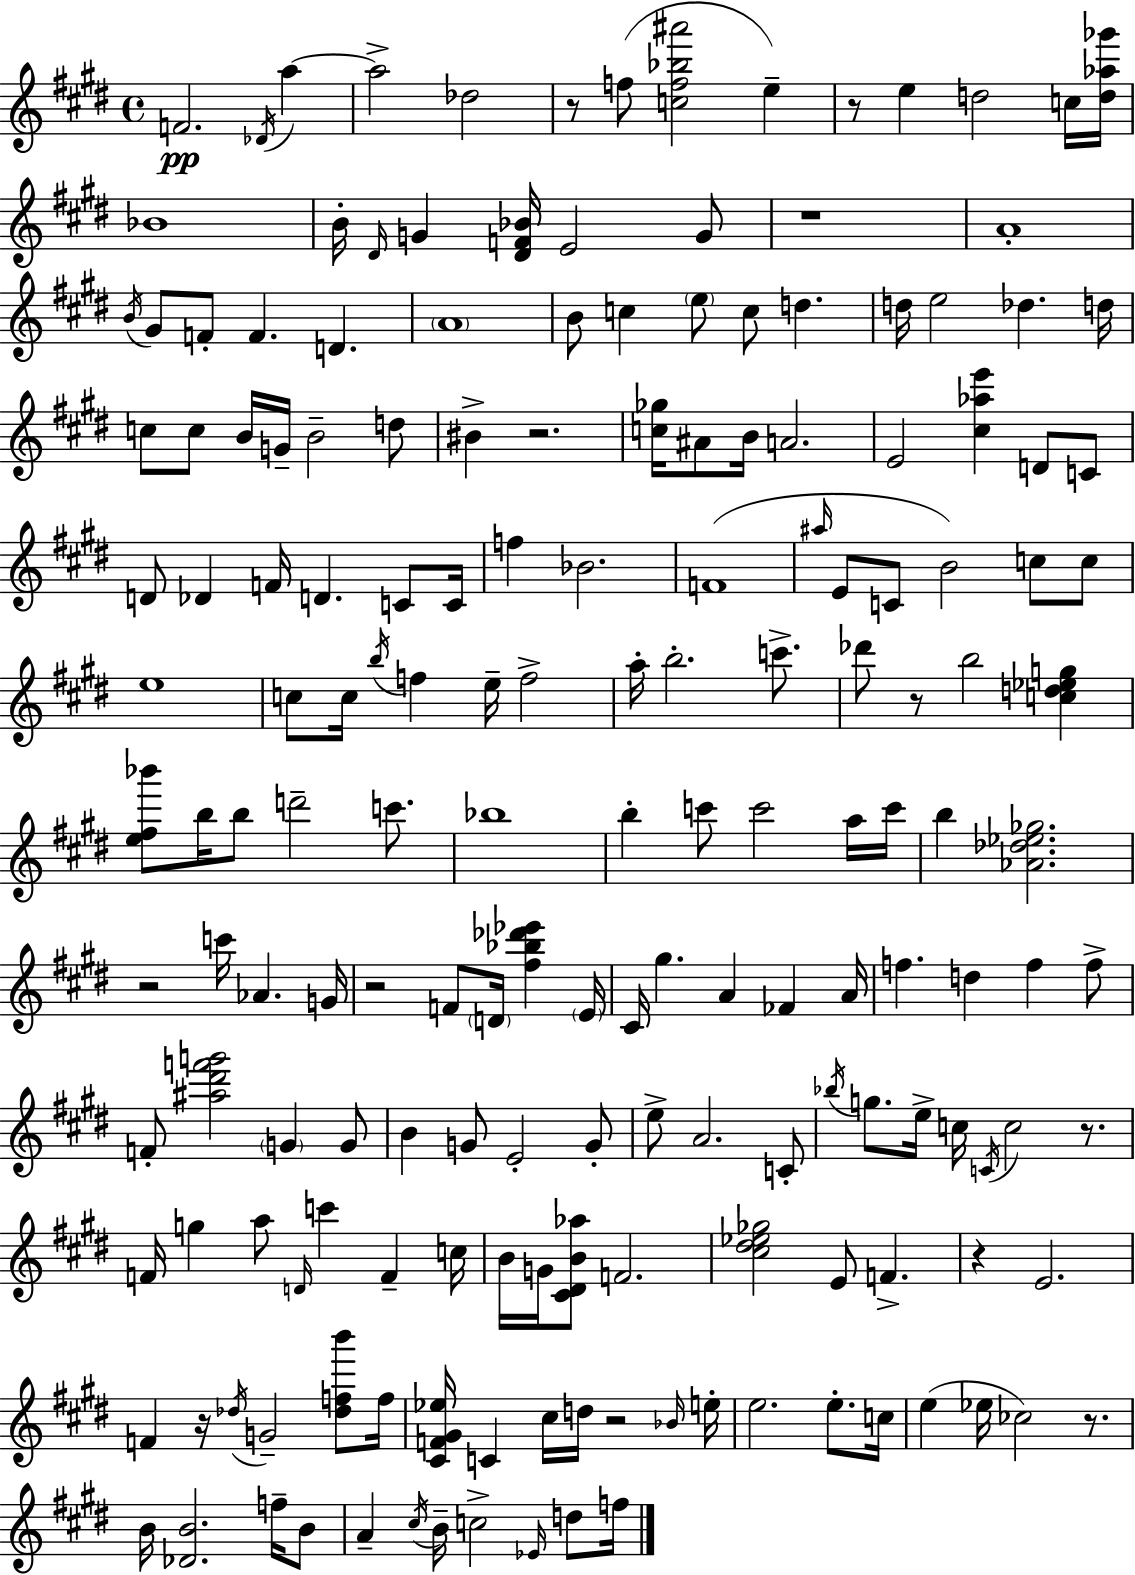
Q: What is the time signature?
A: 4/4